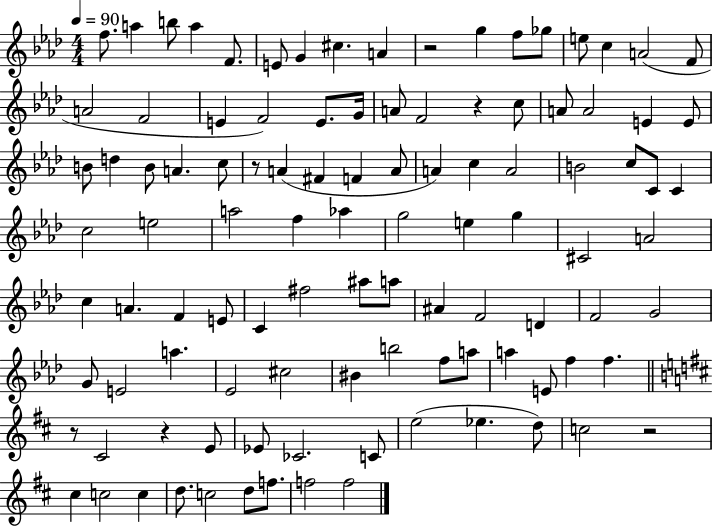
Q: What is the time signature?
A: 4/4